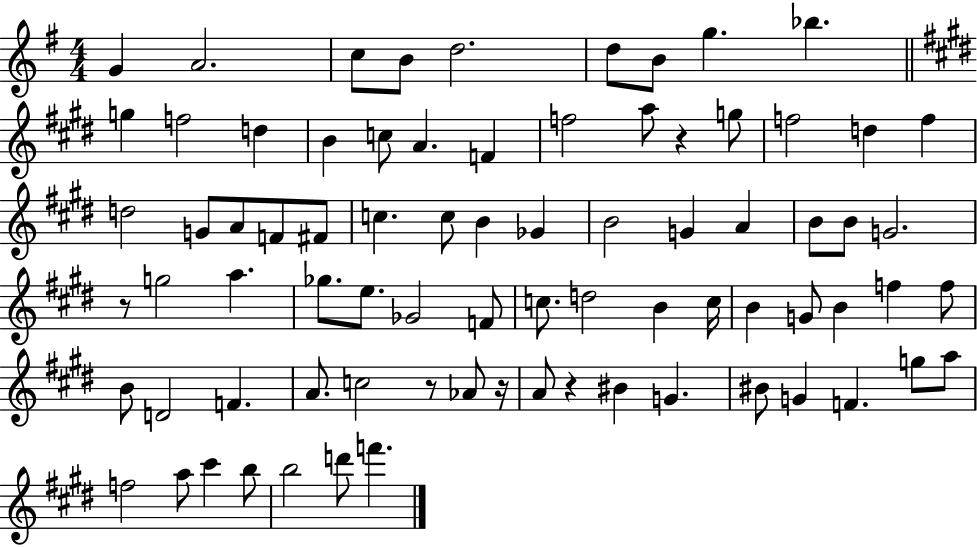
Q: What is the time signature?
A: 4/4